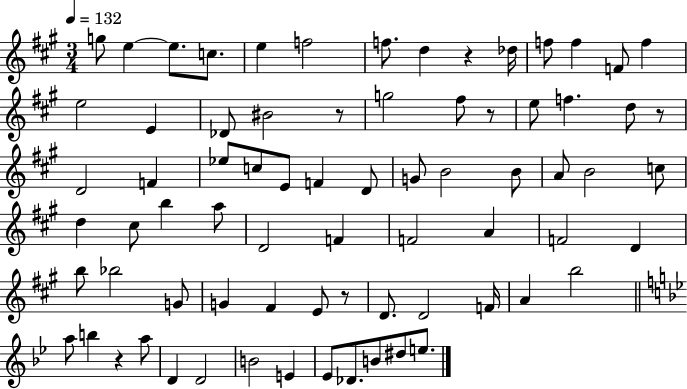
X:1
T:
M:3/4
L:1/8
Q:1/4=132
K:A
=g e2- e3/2 =c3/2 | e2 =f4 | =f3/2 d2 z2 _d/2 | =f =f2 =F =f2 |
e4 E2 | _D ^B4 z | =g4 f z | e =f3 d z |
D4 =F2 | _e =c =E =F2 D | =G B4 B | A B4 =c |
d2 c b2 a | D4 =F2 | =F4 A2 | =F4 D2 |
b _b4 =G | =G2 F2 E z | D3/2 D4 =F/2 | A2 b4 ||
K:Gm
a =b2 z2 a | D2 D4 | =B4 =E2 | E _D3/2 =B ^d =e3/2 |]